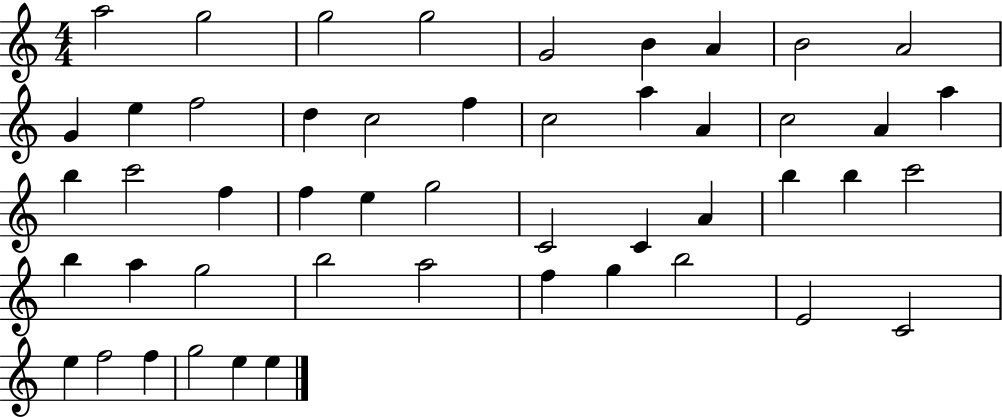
A5/h G5/h G5/h G5/h G4/h B4/q A4/q B4/h A4/h G4/q E5/q F5/h D5/q C5/h F5/q C5/h A5/q A4/q C5/h A4/q A5/q B5/q C6/h F5/q F5/q E5/q G5/h C4/h C4/q A4/q B5/q B5/q C6/h B5/q A5/q G5/h B5/h A5/h F5/q G5/q B5/h E4/h C4/h E5/q F5/h F5/q G5/h E5/q E5/q